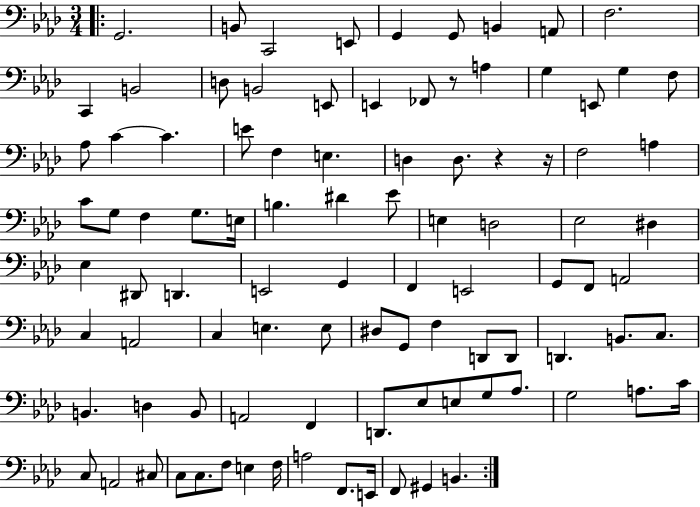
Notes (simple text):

G2/h. B2/e C2/h E2/e G2/q G2/e B2/q A2/e F3/h. C2/q B2/h D3/e B2/h E2/e E2/q Fb2/e R/e A3/q G3/q E2/e G3/q F3/e Ab3/e C4/q C4/q. E4/e F3/q E3/q. D3/q D3/e. R/q R/s F3/h A3/q C4/e G3/e F3/q G3/e. E3/s B3/q. D#4/q Eb4/e E3/q D3/h Eb3/h D#3/q Eb3/q D#2/e D2/q. E2/h G2/q F2/q E2/h G2/e F2/e A2/h C3/q A2/h C3/q E3/q. E3/e D#3/e G2/e F3/q D2/e D2/e D2/q. B2/e. C3/e. B2/q. D3/q B2/e A2/h F2/q D2/e. Eb3/e E3/e G3/e Ab3/e. G3/h A3/e. C4/s C3/e A2/h C#3/e C3/e C3/e. F3/e E3/q F3/s A3/h F2/e. E2/s F2/e G#2/q B2/q.